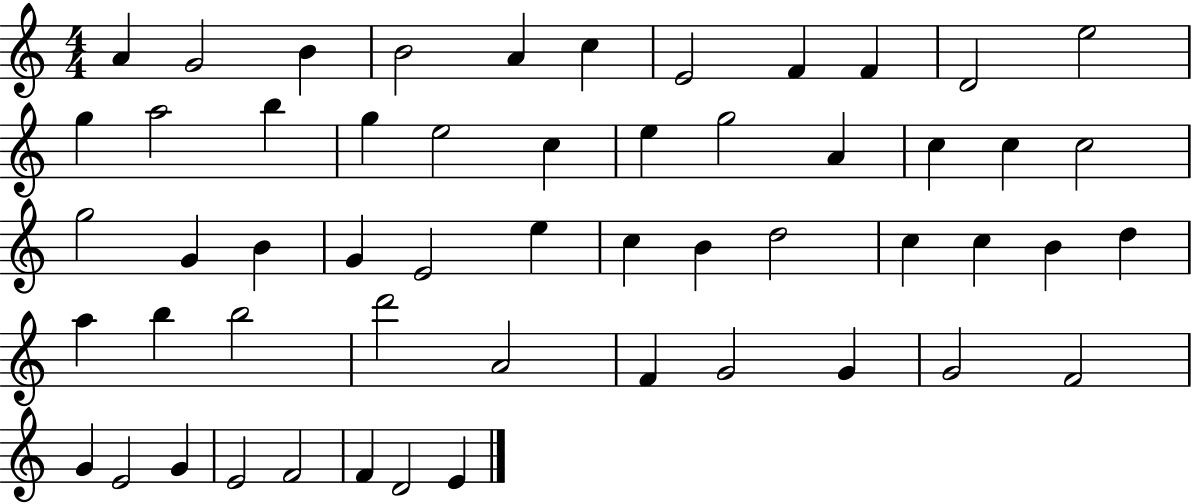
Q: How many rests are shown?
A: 0